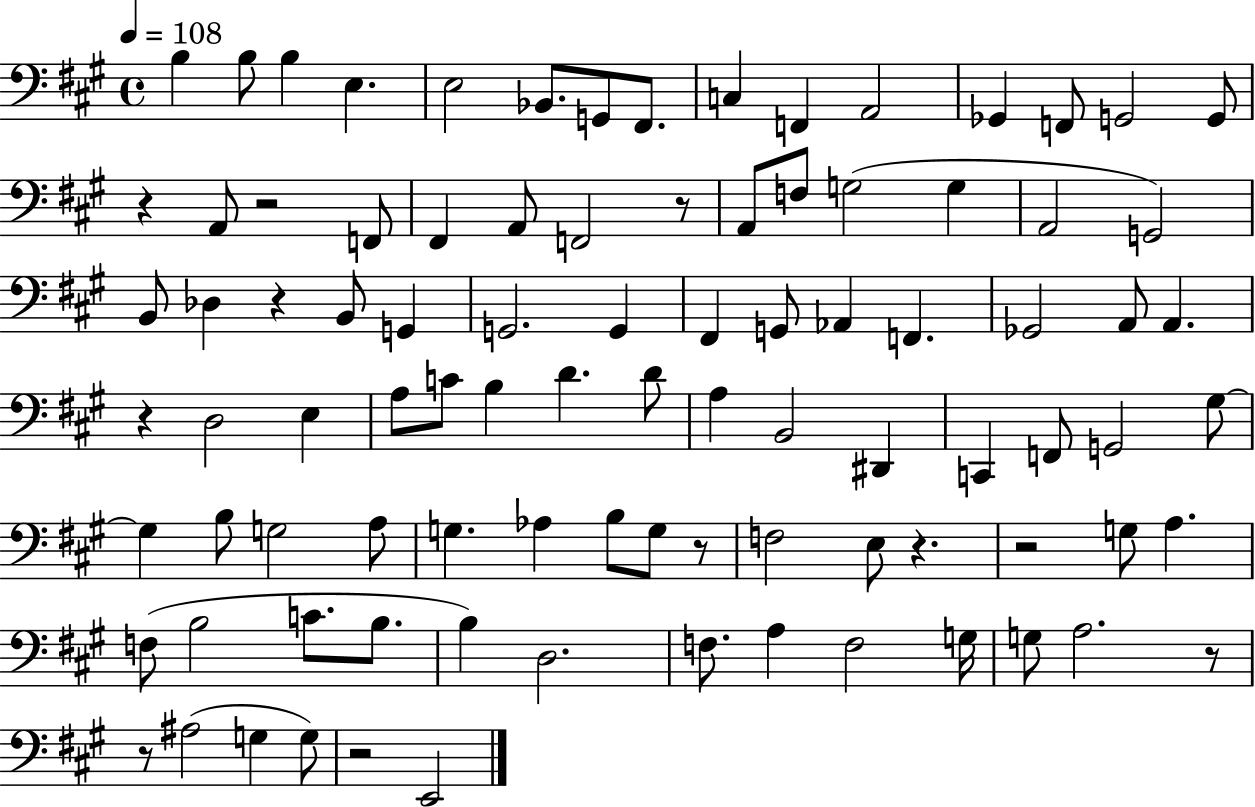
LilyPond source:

{
  \clef bass
  \time 4/4
  \defaultTimeSignature
  \key a \major
  \tempo 4 = 108
  b4 b8 b4 e4. | e2 bes,8. g,8 fis,8. | c4 f,4 a,2 | ges,4 f,8 g,2 g,8 | \break r4 a,8 r2 f,8 | fis,4 a,8 f,2 r8 | a,8 f8 g2( g4 | a,2 g,2) | \break b,8 des4 r4 b,8 g,4 | g,2. g,4 | fis,4 g,8 aes,4 f,4. | ges,2 a,8 a,4. | \break r4 d2 e4 | a8 c'8 b4 d'4. d'8 | a4 b,2 dis,4 | c,4 f,8 g,2 gis8~ | \break gis4 b8 g2 a8 | g4. aes4 b8 g8 r8 | f2 e8 r4. | r2 g8 a4. | \break f8( b2 c'8. b8. | b4) d2. | f8. a4 f2 g16 | g8 a2. r8 | \break r8 ais2( g4 g8) | r2 e,2 | \bar "|."
}